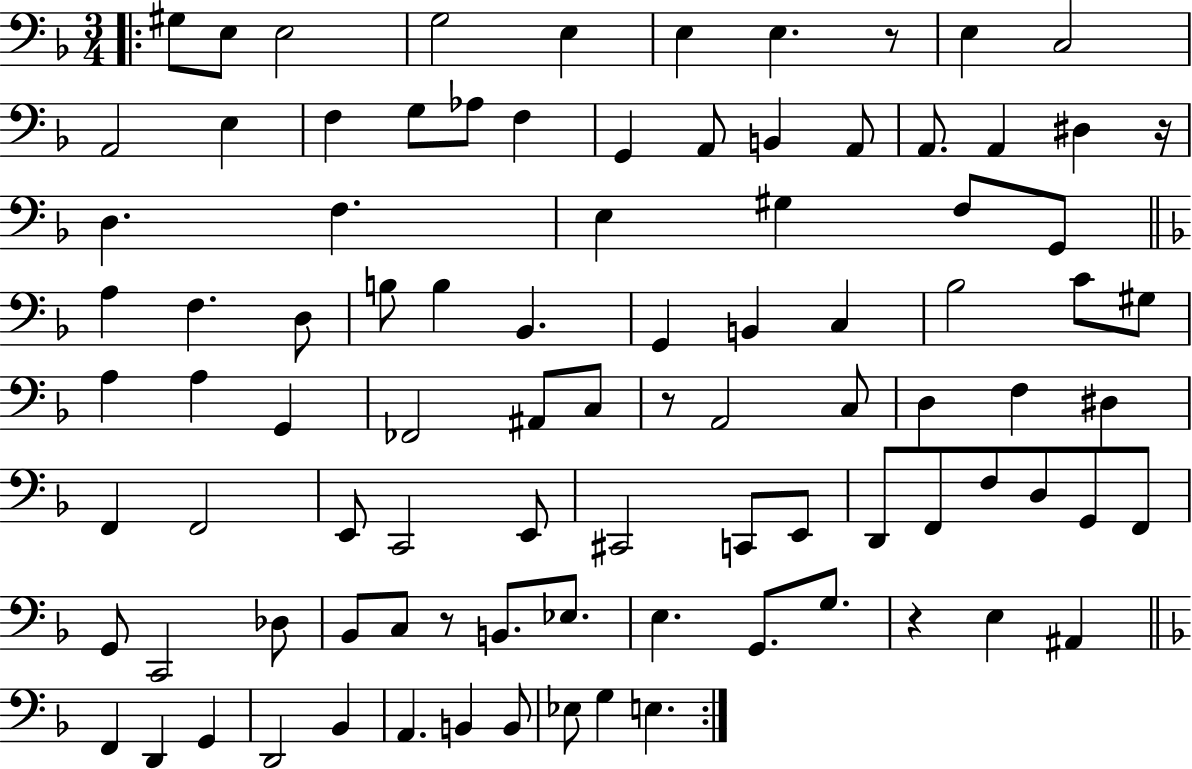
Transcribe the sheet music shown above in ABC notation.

X:1
T:
M:3/4
L:1/8
K:F clef=bass
|: ^G, E, E,4 | G,4 E,2 | E,2 E,3 z | E,2 C,4 |
A,,4 E,2 | F,2 G, _A, F,2 | G,,2 A,, =B,,2 A,, | A,,3/2 A,,2 ^D,2 z/2 |
D,3 F,3 | E,2 ^G,2 F, =G,, ||
K:F clef=bass
A,2 F,3 D, | =B, =B,2 _B,,3 | G,,2 =B,,2 C,2 | B,4 C ^G, |
A,2 A,2 G,,2 | _F,,4 ^A,, C, | z A,,4 C, | D,2 F,2 ^D,2 |
F,,2 F,,4 | E,, C,,4 E,, | ^C,,4 =C,, E,, | D,, F,, F, D, G,, F,, |
G,, C,,4 _D, | B,, C, z =B,,3/2 _E,3/2 | E,3 G,,3/2 G,3/2 | z2 E,2 ^A,,2 ||
K:F clef=bass
F,,2 D,,2 G,,2 | D,,4 B,,2 | A,,3 =B,,2 =B,, | _E, G,2 =E,3 :|